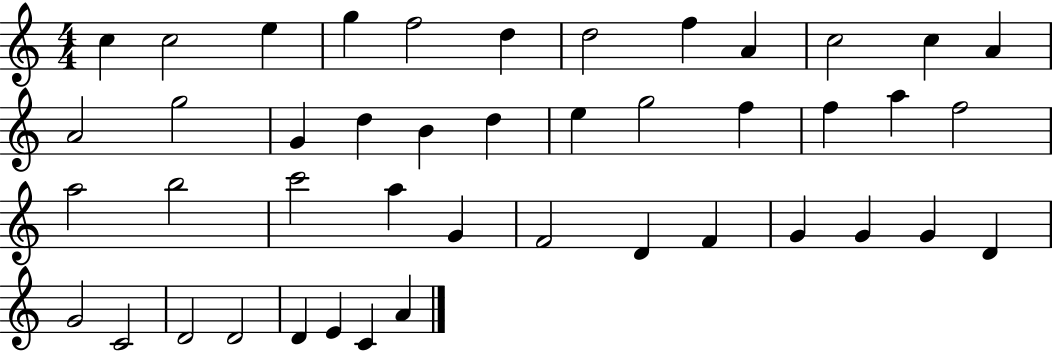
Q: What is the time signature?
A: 4/4